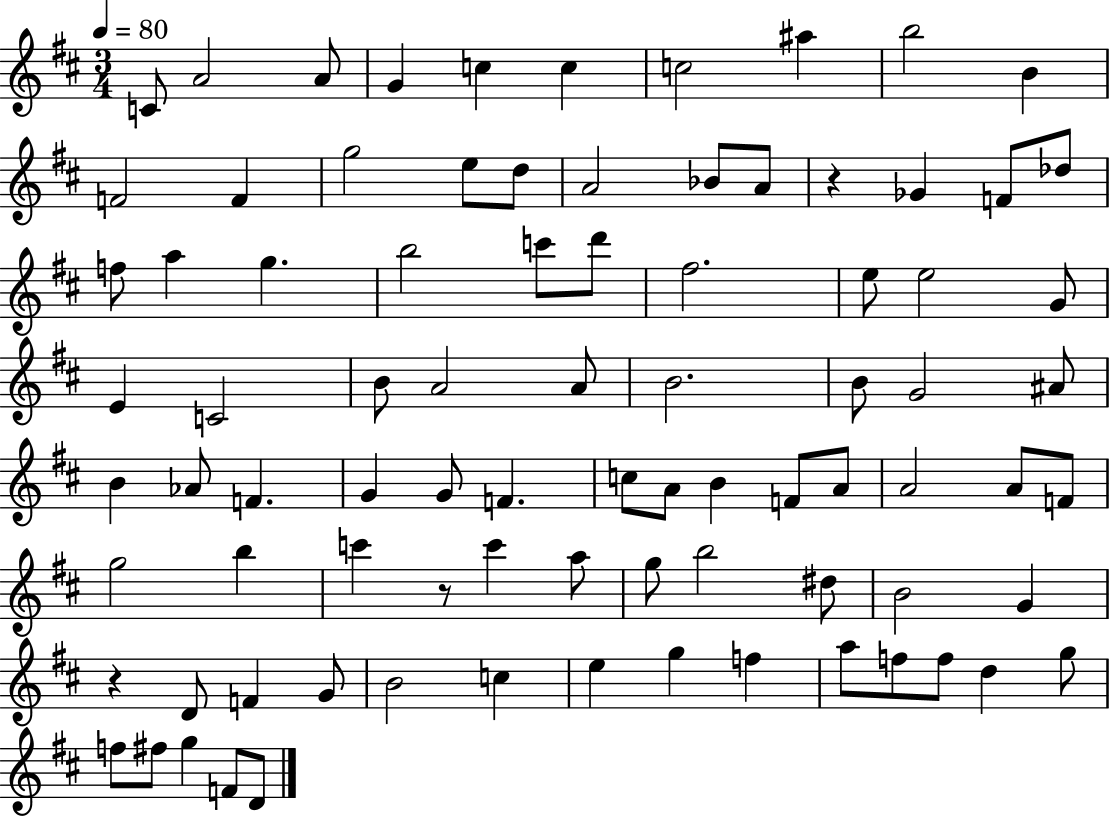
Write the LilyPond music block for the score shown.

{
  \clef treble
  \numericTimeSignature
  \time 3/4
  \key d \major
  \tempo 4 = 80
  c'8 a'2 a'8 | g'4 c''4 c''4 | c''2 ais''4 | b''2 b'4 | \break f'2 f'4 | g''2 e''8 d''8 | a'2 bes'8 a'8 | r4 ges'4 f'8 des''8 | \break f''8 a''4 g''4. | b''2 c'''8 d'''8 | fis''2. | e''8 e''2 g'8 | \break e'4 c'2 | b'8 a'2 a'8 | b'2. | b'8 g'2 ais'8 | \break b'4 aes'8 f'4. | g'4 g'8 f'4. | c''8 a'8 b'4 f'8 a'8 | a'2 a'8 f'8 | \break g''2 b''4 | c'''4 r8 c'''4 a''8 | g''8 b''2 dis''8 | b'2 g'4 | \break r4 d'8 f'4 g'8 | b'2 c''4 | e''4 g''4 f''4 | a''8 f''8 f''8 d''4 g''8 | \break f''8 fis''8 g''4 f'8 d'8 | \bar "|."
}